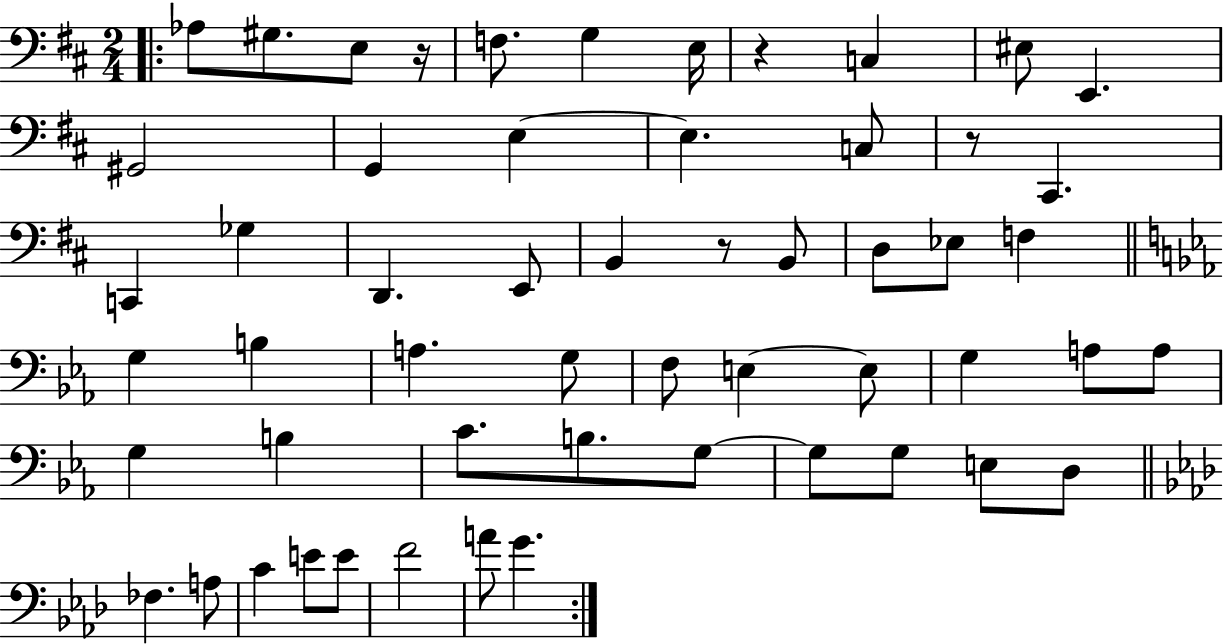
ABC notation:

X:1
T:
M:2/4
L:1/8
K:D clef=bass
|: _A, ^G,3/2 E, z/2 | =F,3/2 G,2 E,/2 | z2 =C,2 | ^E, =E,,3 |
^G,,4 | G,,2 E,2- | E,3 =C, | z C,,3 |
=C,,2 _G,2 | D,,3 E,, | B,,2 z B,, | D, _E, =F,2 ||
K:Cm clef=bass
G,2 =B,2 | =A,3 G, | F, =E,2- =E, | G,2 =A, =A, |
G,2 =B,2 | C3/2 =B,3/2 G,- | G, G, =E, D, ||
K:Fm clef=bass
_F,3 =A, | C2 =E =E | F4 | =A G3 :|